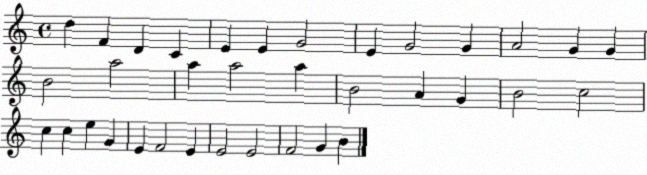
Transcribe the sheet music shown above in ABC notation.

X:1
T:
M:C
L:1/8
K:C
d2 F2 D2 C2 | E2 E2 G4 | E2 G4 G2 | A4 G2 G2 |
B4 a4 | a2 a4 a2 | B4 A2 G2 | B4 c4 |
c2 c2 e2 G2 | E2 F4 E2 | E4 E4 | F4 G2 B2 |]